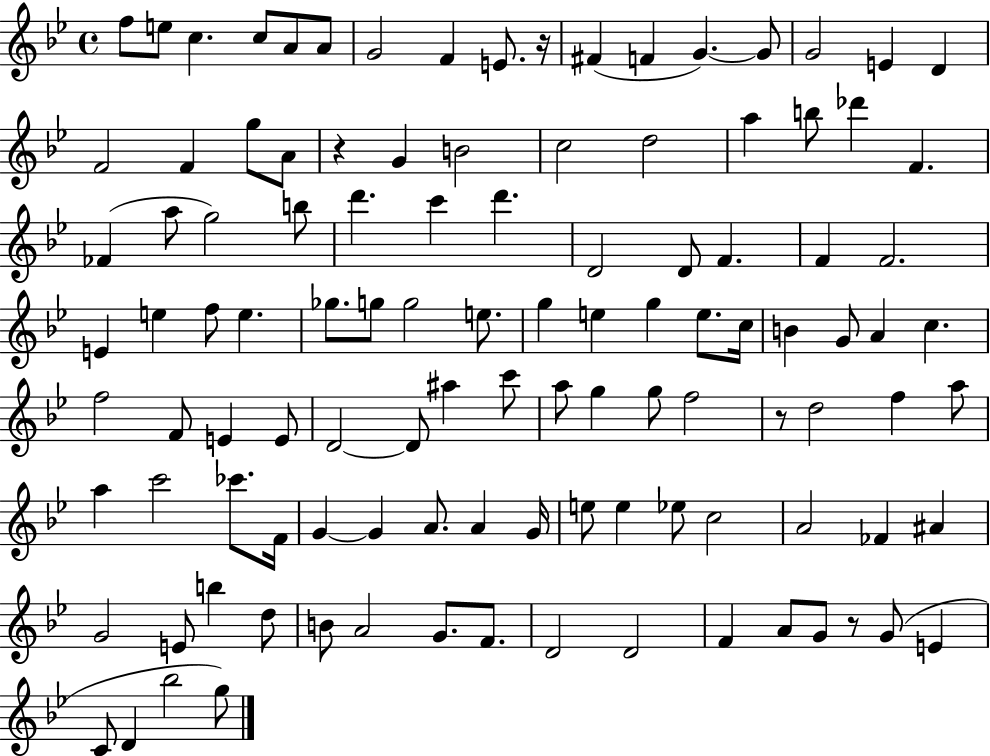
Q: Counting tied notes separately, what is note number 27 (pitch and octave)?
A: Db6